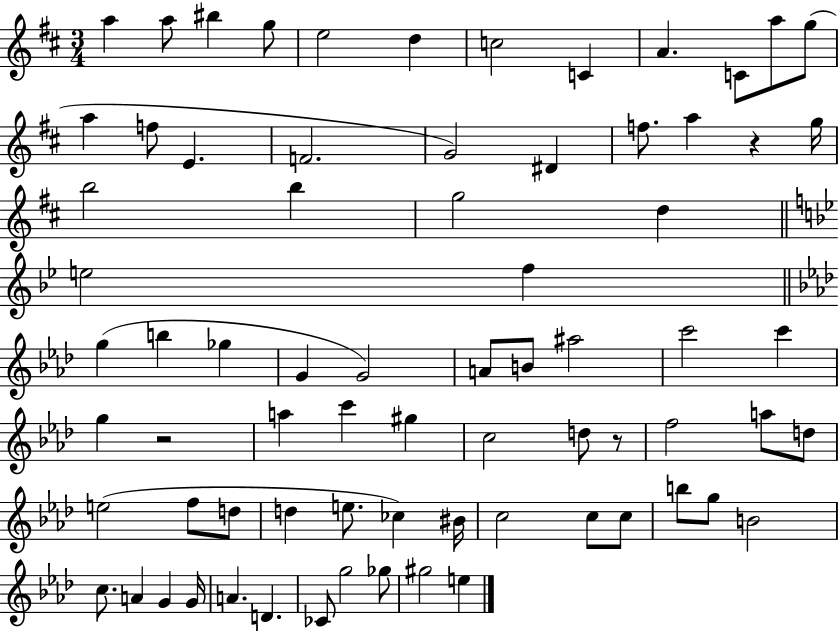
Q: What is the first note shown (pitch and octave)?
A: A5